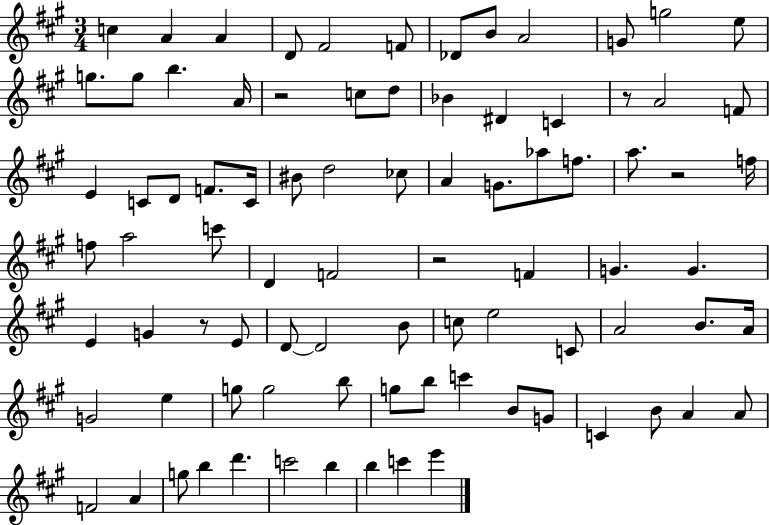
C5/q A4/q A4/q D4/e F#4/h F4/e Db4/e B4/e A4/h G4/e G5/h E5/e G5/e. G5/e B5/q. A4/s R/h C5/e D5/e Bb4/q D#4/q C4/q R/e A4/h F4/e E4/q C4/e D4/e F4/e. C4/s B#4/e D5/h Cb5/e A4/q G4/e. Ab5/e F5/e. A5/e. R/h F5/s F5/e A5/h C6/e D4/q F4/h R/h F4/q G4/q. G4/q. E4/q G4/q R/e E4/e D4/e D4/h B4/e C5/e E5/h C4/e A4/h B4/e. A4/s G4/h E5/q G5/e G5/h B5/e G5/e B5/e C6/q B4/e G4/e C4/q B4/e A4/q A4/e F4/h A4/q G5/e B5/q D6/q. C6/h B5/q B5/q C6/q E6/q